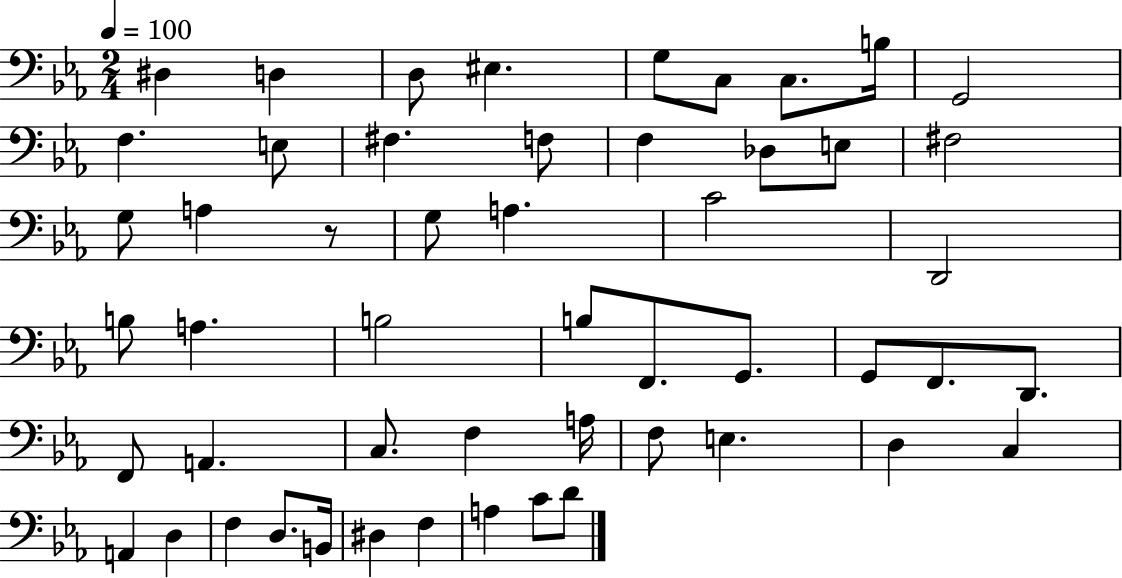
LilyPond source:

{
  \clef bass
  \numericTimeSignature
  \time 2/4
  \key ees \major
  \tempo 4 = 100
  dis4 d4 | d8 eis4. | g8 c8 c8. b16 | g,2 | \break f4. e8 | fis4. f8 | f4 des8 e8 | fis2 | \break g8 a4 r8 | g8 a4. | c'2 | d,2 | \break b8 a4. | b2 | b8 f,8. g,8. | g,8 f,8. d,8. | \break f,8 a,4. | c8. f4 a16 | f8 e4. | d4 c4 | \break a,4 d4 | f4 d8. b,16 | dis4 f4 | a4 c'8 d'8 | \break \bar "|."
}